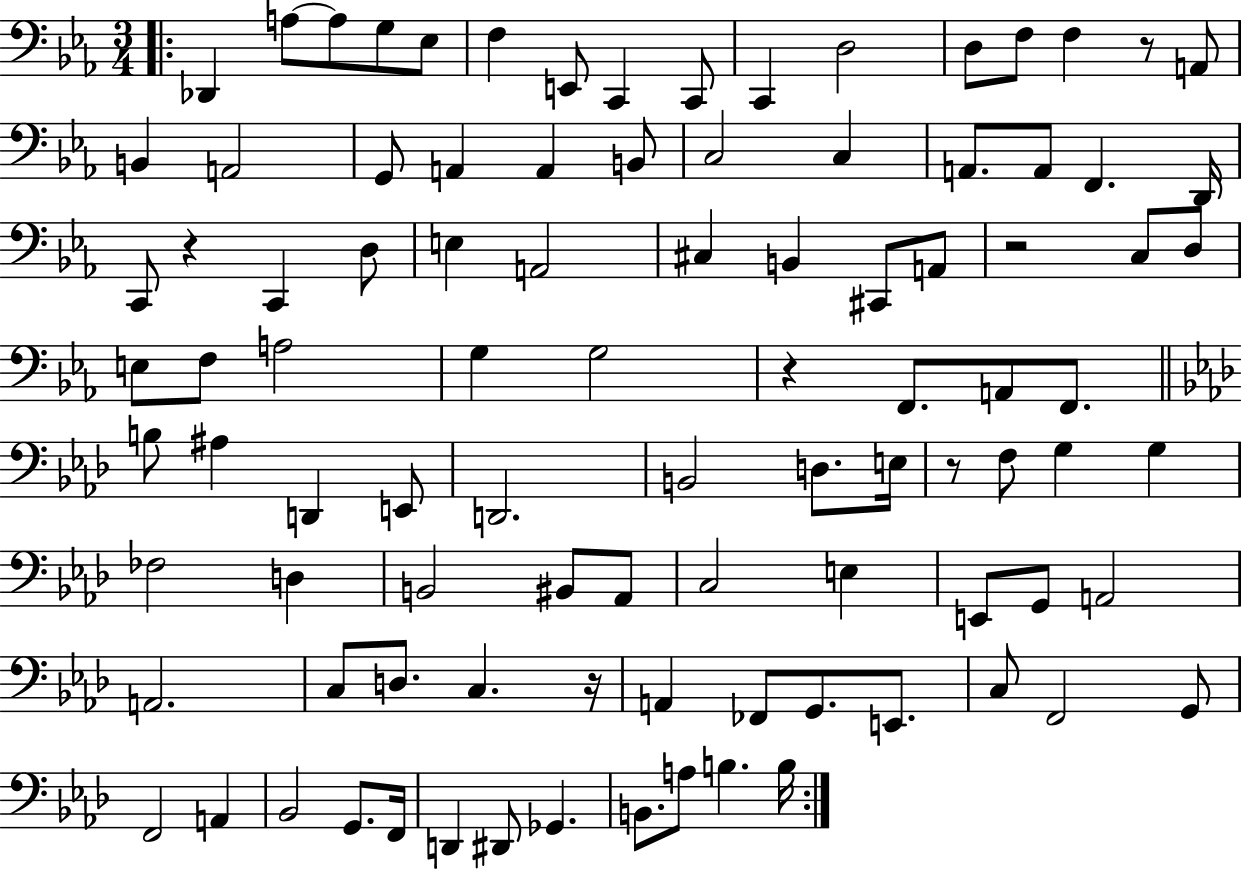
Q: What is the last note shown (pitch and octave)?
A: B3